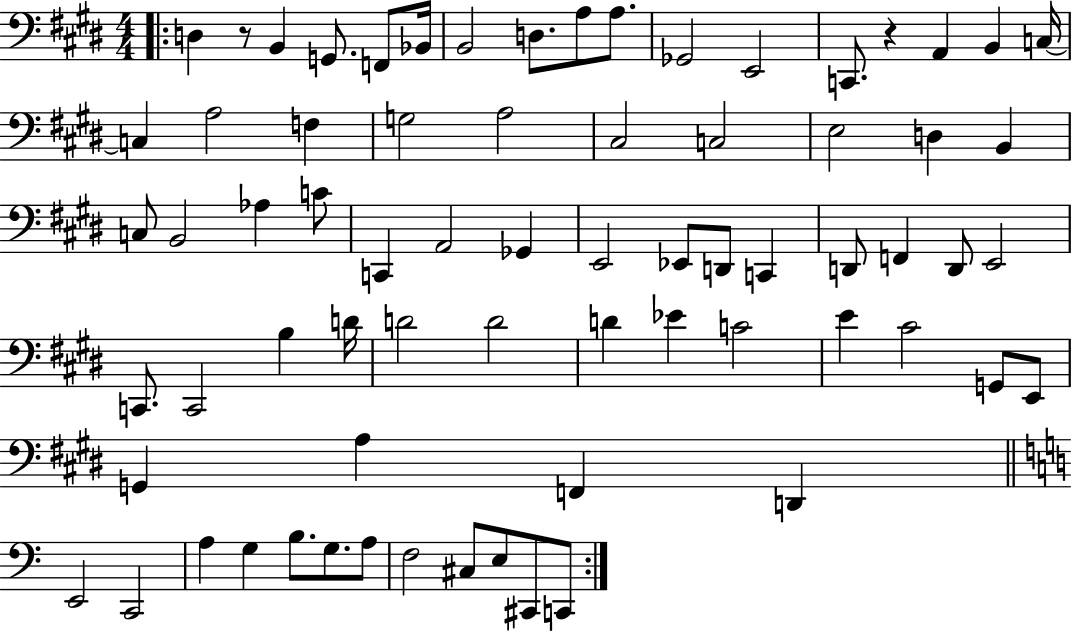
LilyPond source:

{
  \clef bass
  \numericTimeSignature
  \time 4/4
  \key e \major
  \repeat volta 2 { \bar ".|:" d4 r8 b,4 g,8. f,8 bes,16 | b,2 d8. a8 a8. | ges,2 e,2 | c,8. r4 a,4 b,4 c16~ | \break c4 a2 f4 | g2 a2 | cis2 c2 | e2 d4 b,4 | \break c8 b,2 aes4 c'8 | c,4 a,2 ges,4 | e,2 ees,8 d,8 c,4 | d,8 f,4 d,8 e,2 | \break c,8. c,2 b4 d'16 | d'2 d'2 | d'4 ees'4 c'2 | e'4 cis'2 g,8 e,8 | \break g,4 a4 f,4 d,4 | \bar "||" \break \key c \major e,2 c,2 | a4 g4 b8. g8. a8 | f2 cis8 e8 cis,8 c,8 | }
}